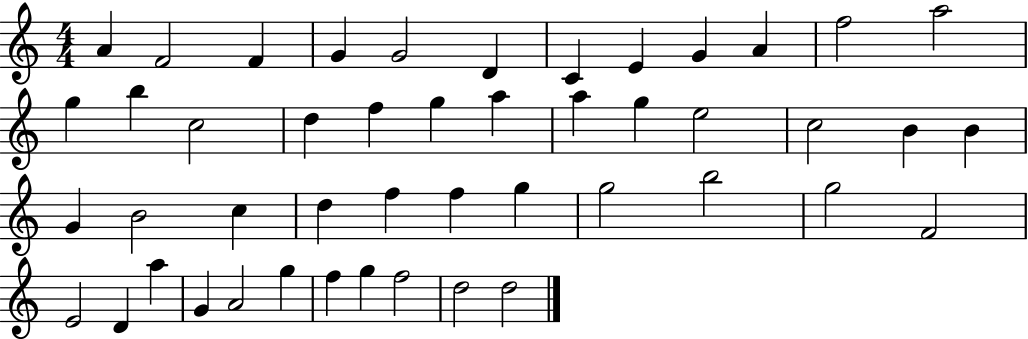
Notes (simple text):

A4/q F4/h F4/q G4/q G4/h D4/q C4/q E4/q G4/q A4/q F5/h A5/h G5/q B5/q C5/h D5/q F5/q G5/q A5/q A5/q G5/q E5/h C5/h B4/q B4/q G4/q B4/h C5/q D5/q F5/q F5/q G5/q G5/h B5/h G5/h F4/h E4/h D4/q A5/q G4/q A4/h G5/q F5/q G5/q F5/h D5/h D5/h